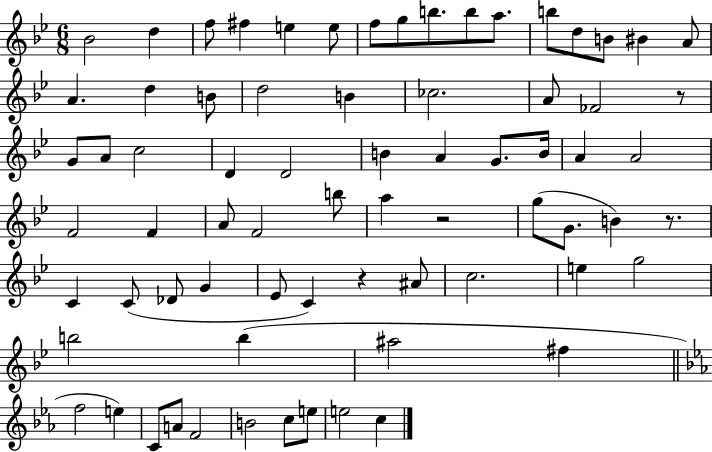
{
  \clef treble
  \numericTimeSignature
  \time 6/8
  \key bes \major
  bes'2 d''4 | f''8 fis''4 e''4 e''8 | f''8 g''8 b''8. b''8 a''8. | b''8 d''8 b'8 bis'4 a'8 | \break a'4. d''4 b'8 | d''2 b'4 | ces''2. | a'8 fes'2 r8 | \break g'8 a'8 c''2 | d'4 d'2 | b'4 a'4 g'8. b'16 | a'4 a'2 | \break f'2 f'4 | a'8 f'2 b''8 | a''4 r2 | g''8( g'8. b'4) r8. | \break c'4 c'8( des'8 g'4 | ees'8 c'4) r4 ais'8 | c''2. | e''4 g''2 | \break b''2 b''4( | ais''2 fis''4 | \bar "||" \break \key c \minor f''2 e''4) | c'8 a'8 f'2 | b'2 c''8 e''8 | e''2 c''4 | \break \bar "|."
}